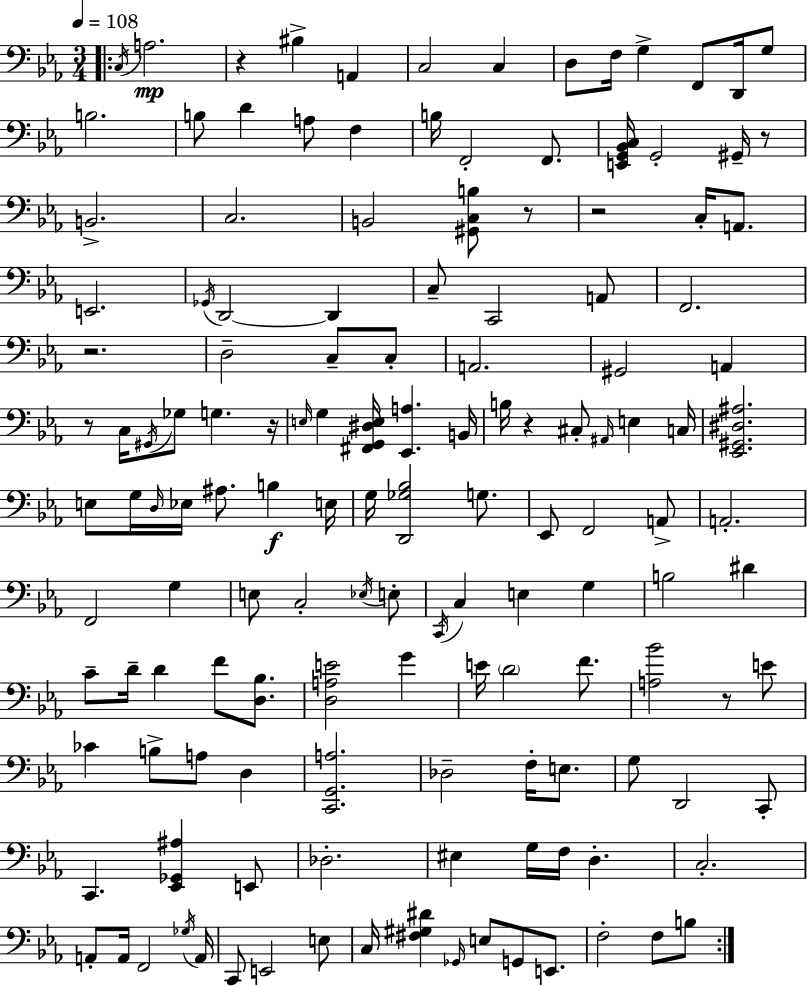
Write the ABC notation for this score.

X:1
T:
M:3/4
L:1/8
Q:1/4=108
K:Cm clef=bass
|: {/C,/2} !mp!=A,6 | z2 !accent!^B,2 =A,,2 | C,4 C,2 | D, F,/2 !accent!G,2 F,, D,,/2 G, |
=B,6 | =B, D2 =A, F,2 | =B,/2 .F,,4 F,,3/2 | [=E,,G,,B,,C,]/2 .G,,4 !tenuto!^G,,/2 z |
!accent!=B,,6 | C,6 | =B,,4 [^G,,C,=B,] z | z4 .C,/2 =A,,3/2 |
=E,,6 | {/_G,,/2} D,,4- D,,2 | !tenuto!C, C,,4 =A,, | F,,6 |
z6 | !tenuto!D,4 !tenuto!C, .C, | =A,,6 | ^G,,4 =A,,2 |
z C,/2 {/^G,,/2} _G, =G,3 z/2 | {=E,/2} G,2 [^F,,G,,^D,=E,]/2 [_E,,=A,]3 =B,,/2 | =B,/2 z2 .^C, {^A,,/2} =E,2 =C,/2 | [E,,^G,,^D,^A,]6 |
=E, G,/2 {D,/2} _E,/2 ^A,3/2 !f!=B,2 =E,/2 | G,/2 [D,,_G,B,]4 =G,3/2 | E,, F,,4 !accent!=A,, | .=A,,6 |
F,,4 G,2 | =E, .C,4 {/_E,/2} .=E, | {/C,,/2} C,2 =E,2 G,2 | =B,4 ^D2 |
!tenuto!C !tenuto!D/2 D2 F [D,B,]3/2 | [D,=A,=E]4 G2 | =E/2 D4 F3/2 | [=A,B]4 z =E |
_C2 !accent!=B, =A, D,2 | [C,,G,,=A,]6 | !tenuto!_D,4 .F,/2 =E,3/2 | G, D,,4 .C,, |
C,,3 [E,,_G,,^A,]2 =E,, | ._D,6 | ^E,2 G,/2 F,/2 .D,3 | .C,6 |
.=A,, =A,,/2 F,,4 {/_G,/2} =A,,/2 | C,, =E,,4 =E, | C,/2 [^F,^G,^D]2 {_G,,/2} =E, =G,, =E,,3/2 | .F,4 F, =B, :|